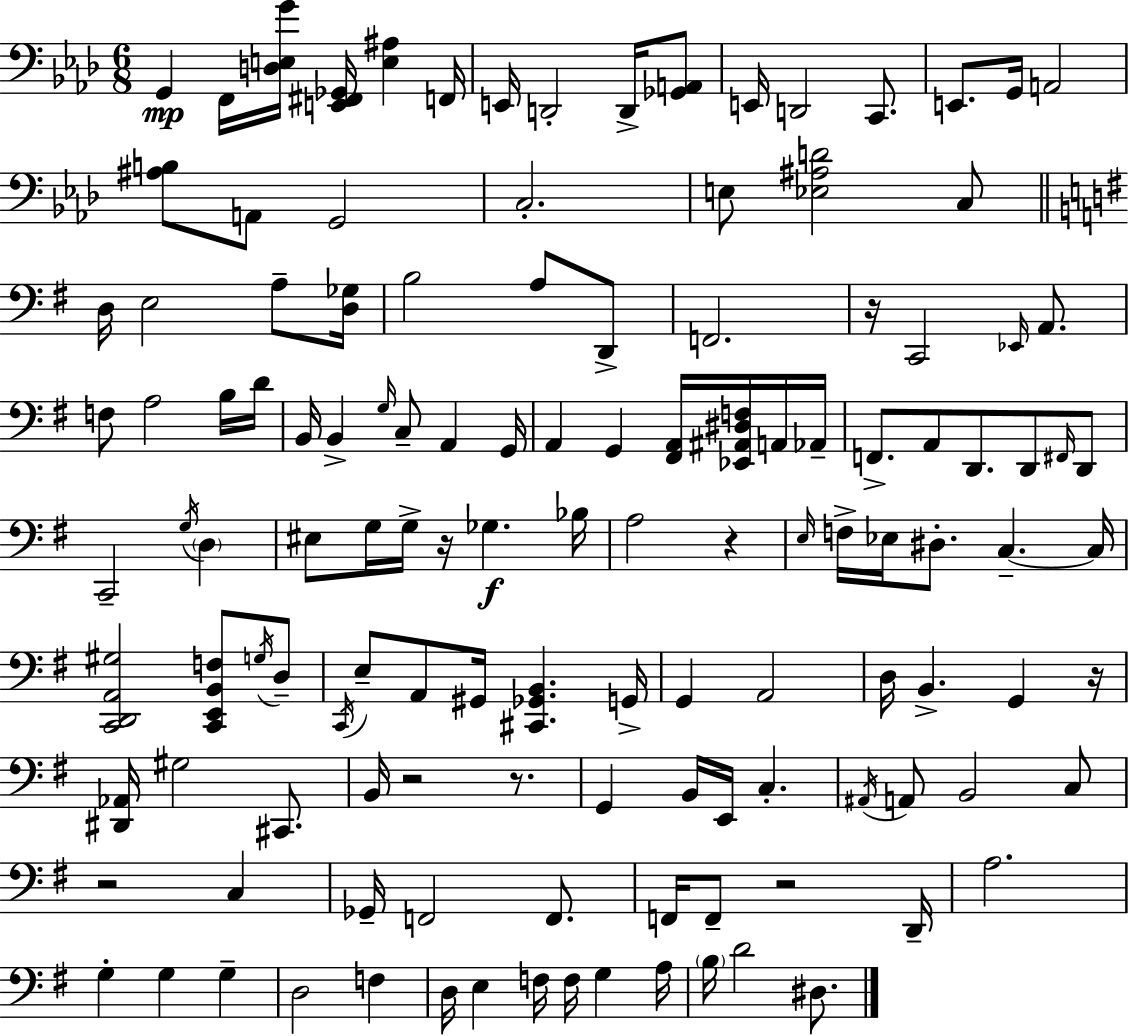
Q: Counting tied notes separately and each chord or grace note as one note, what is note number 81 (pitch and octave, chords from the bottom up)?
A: G2